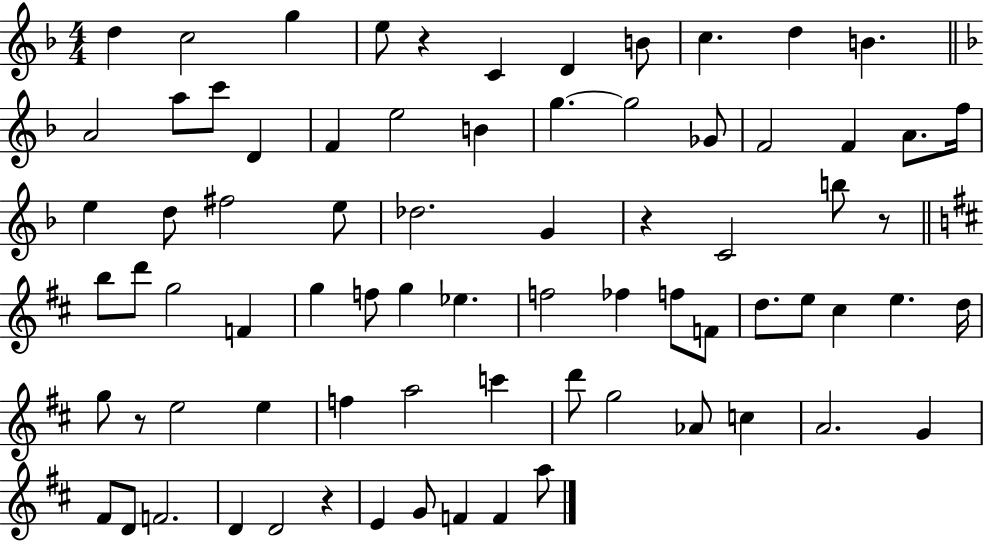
{
  \clef treble
  \numericTimeSignature
  \time 4/4
  \key f \major
  d''4 c''2 g''4 | e''8 r4 c'4 d'4 b'8 | c''4. d''4 b'4. | \bar "||" \break \key f \major a'2 a''8 c'''8 d'4 | f'4 e''2 b'4 | g''4.~ g''2 ges'8 | f'2 f'4 a'8. f''16 | \break e''4 d''8 fis''2 e''8 | des''2. g'4 | r4 c'2 b''8 r8 | \bar "||" \break \key d \major b''8 d'''8 g''2 f'4 | g''4 f''8 g''4 ees''4. | f''2 fes''4 f''8 f'8 | d''8. e''8 cis''4 e''4. d''16 | \break g''8 r8 e''2 e''4 | f''4 a''2 c'''4 | d'''8 g''2 aes'8 c''4 | a'2. g'4 | \break fis'8 d'8 f'2. | d'4 d'2 r4 | e'4 g'8 f'4 f'4 a''8 | \bar "|."
}